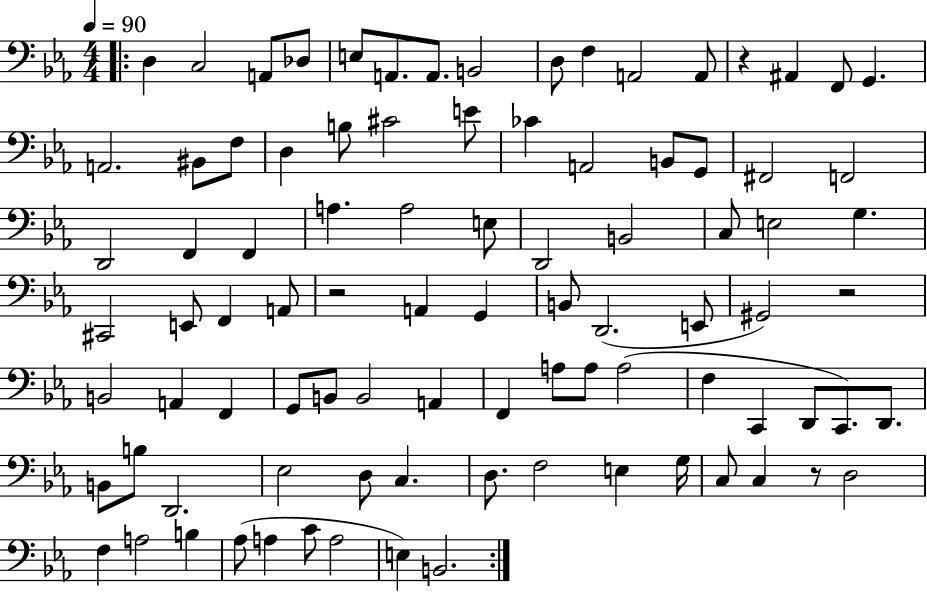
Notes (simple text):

D3/q C3/h A2/e Db3/e E3/e A2/e. A2/e. B2/h D3/e F3/q A2/h A2/e R/q A#2/q F2/e G2/q. A2/h. B#2/e F3/e D3/q B3/e C#4/h E4/e Cb4/q A2/h B2/e G2/e F#2/h F2/h D2/h F2/q F2/q A3/q. A3/h E3/e D2/h B2/h C3/e E3/h G3/q. C#2/h E2/e F2/q A2/e R/h A2/q G2/q B2/e D2/h. E2/e G#2/h R/h B2/h A2/q F2/q G2/e B2/e B2/h A2/q F2/q A3/e A3/e A3/h F3/q C2/q D2/e C2/e. D2/e. B2/e B3/e D2/h. Eb3/h D3/e C3/q. D3/e. F3/h E3/q G3/s C3/e C3/q R/e D3/h F3/q A3/h B3/q Ab3/e A3/q C4/e A3/h E3/q B2/h.